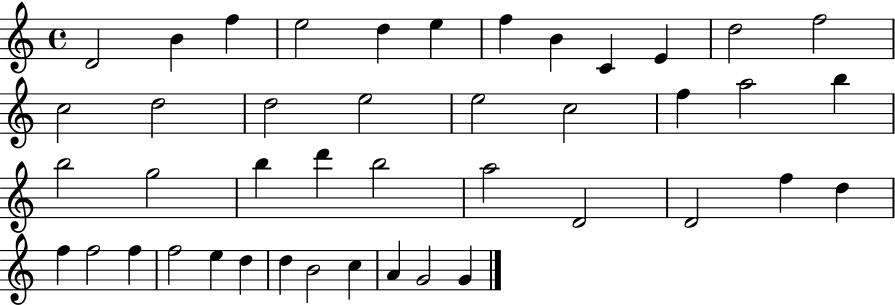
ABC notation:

X:1
T:
M:C
L:1/8
K:C
D4 B2 f2 | e4 d2 e2 | f2 B2 C2 E2 | d4 f4 |
c4 d4 | d4 e4 | e4 c4 | f2 a4 b2 |
b4 g4 | b2 d'2 b4 | a4 D4 | D4 f2 d2 |
f2 f4 f2 | f4 e2 d2 | d2 B4 c2 | A2 G4 G2 |]